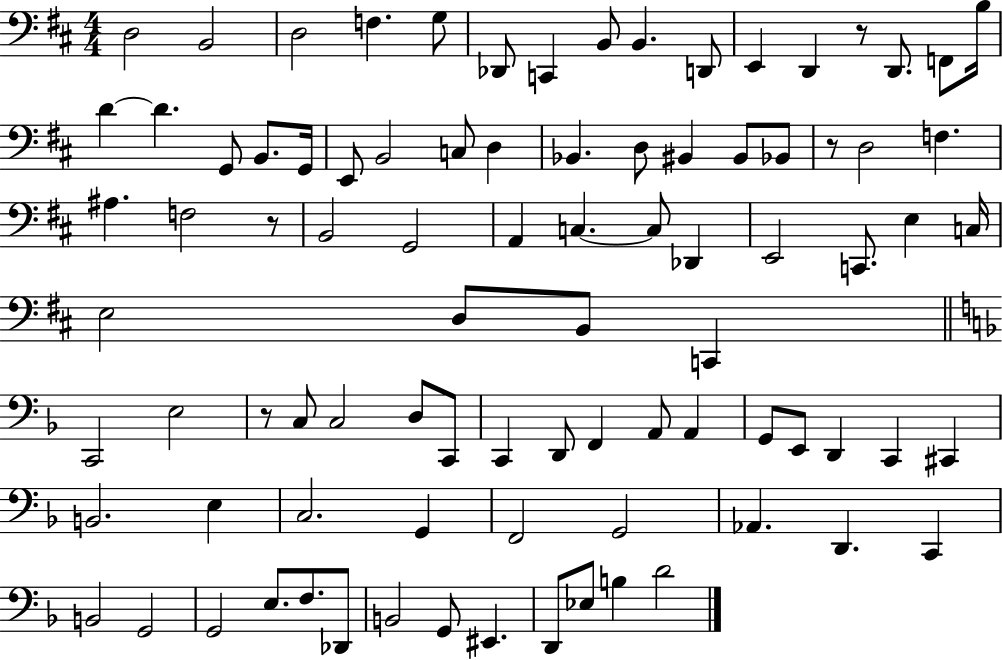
D3/h B2/h D3/h F3/q. G3/e Db2/e C2/q B2/e B2/q. D2/e E2/q D2/q R/e D2/e. F2/e B3/s D4/q D4/q. G2/e B2/e. G2/s E2/e B2/h C3/e D3/q Bb2/q. D3/e B#2/q B#2/e Bb2/e R/e D3/h F3/q. A#3/q. F3/h R/e B2/h G2/h A2/q C3/q. C3/e Db2/q E2/h C2/e. E3/q C3/s E3/h D3/e B2/e C2/q C2/h E3/h R/e C3/e C3/h D3/e C2/e C2/q D2/e F2/q A2/e A2/q G2/e E2/e D2/q C2/q C#2/q B2/h. E3/q C3/h. G2/q F2/h G2/h Ab2/q. D2/q. C2/q B2/h G2/h G2/h E3/e. F3/e. Db2/e B2/h G2/e E#2/q. D2/e Eb3/e B3/q D4/h